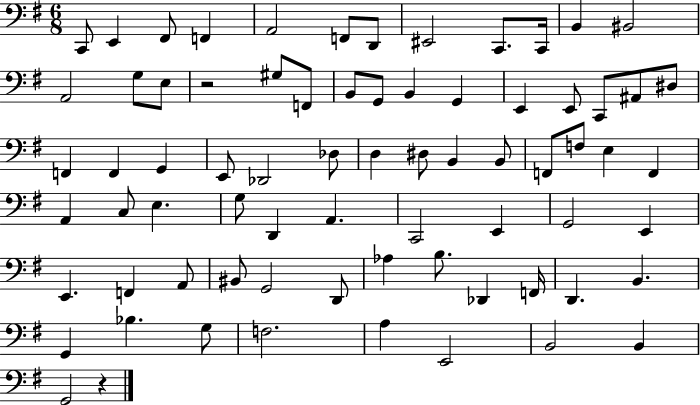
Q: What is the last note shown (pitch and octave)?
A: G2